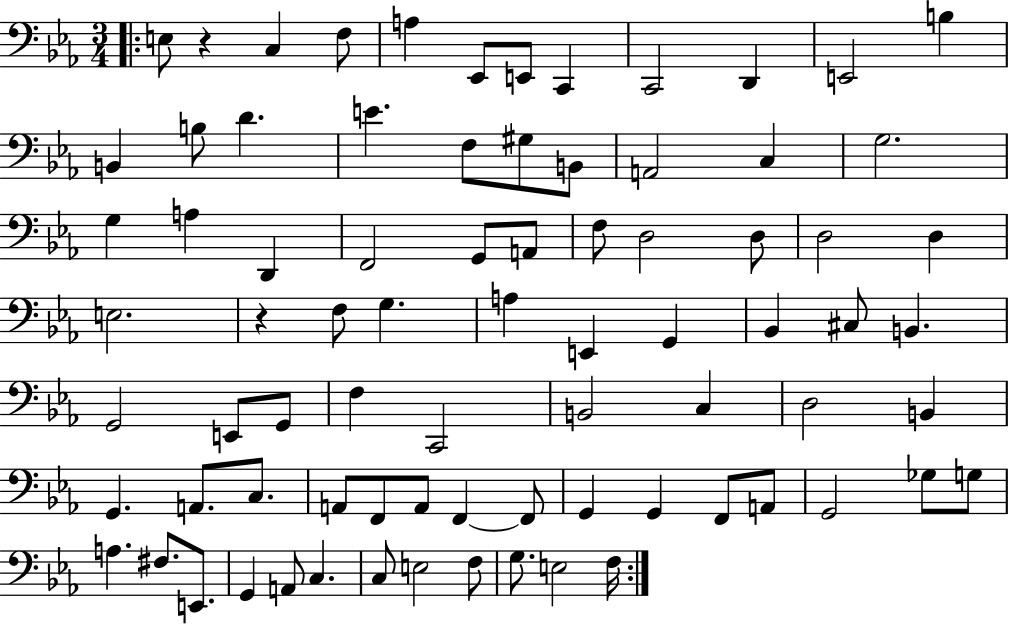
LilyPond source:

{
  \clef bass
  \numericTimeSignature
  \time 3/4
  \key ees \major
  \repeat volta 2 { \bar ".|:" e8 r4 c4 f8 | a4 ees,8 e,8 c,4 | c,2 d,4 | e,2 b4 | \break b,4 b8 d'4. | e'4. f8 gis8 b,8 | a,2 c4 | g2. | \break g4 a4 d,4 | f,2 g,8 a,8 | f8 d2 d8 | d2 d4 | \break e2. | r4 f8 g4. | a4 e,4 g,4 | bes,4 cis8 b,4. | \break g,2 e,8 g,8 | f4 c,2 | b,2 c4 | d2 b,4 | \break g,4. a,8. c8. | a,8 f,8 a,8 f,4~ f,8 | g,4 g,4 f,8 a,8 | g,2 ges8 g8 | \break a4. fis8. e,8. | g,4 a,8 c4. | c8 e2 f8 | g8. e2 f16 | \break }
}